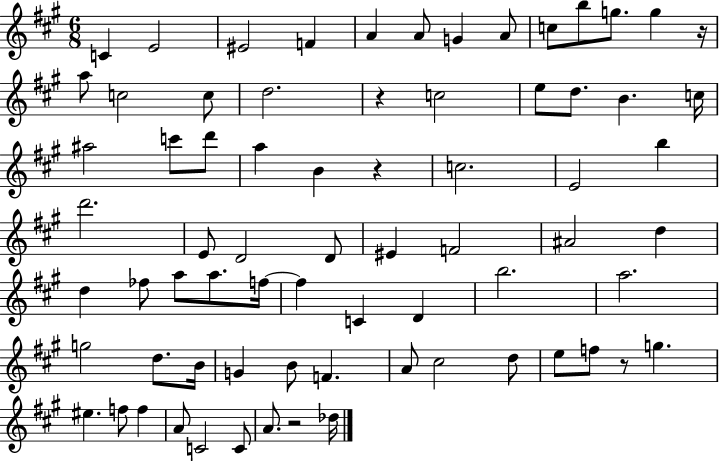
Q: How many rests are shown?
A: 5